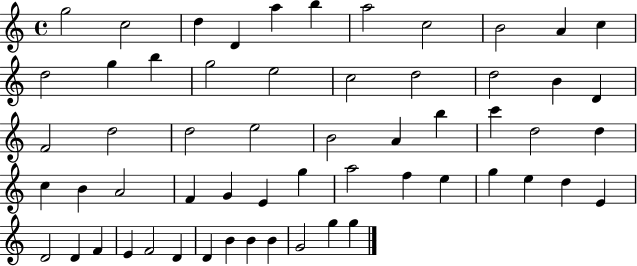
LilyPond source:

{
  \clef treble
  \time 4/4
  \defaultTimeSignature
  \key c \major
  g''2 c''2 | d''4 d'4 a''4 b''4 | a''2 c''2 | b'2 a'4 c''4 | \break d''2 g''4 b''4 | g''2 e''2 | c''2 d''2 | d''2 b'4 d'4 | \break f'2 d''2 | d''2 e''2 | b'2 a'4 b''4 | c'''4 d''2 d''4 | \break c''4 b'4 a'2 | f'4 g'4 e'4 g''4 | a''2 f''4 e''4 | g''4 e''4 d''4 e'4 | \break d'2 d'4 f'4 | e'4 f'2 d'4 | d'4 b'4 b'4 b'4 | g'2 g''4 g''4 | \break \bar "|."
}